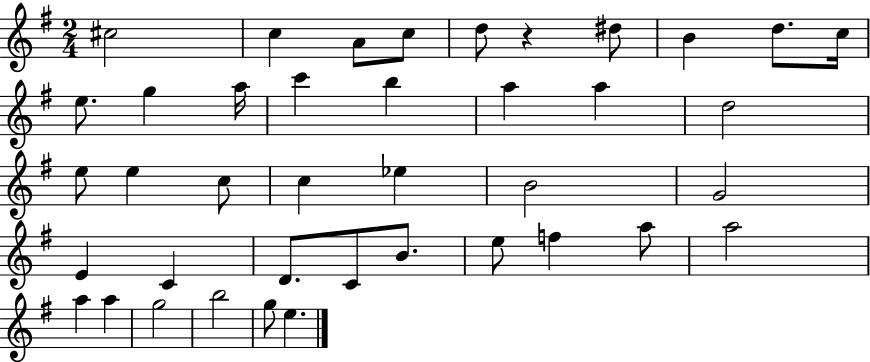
X:1
T:
M:2/4
L:1/8
K:G
^c4 | c2 A c | d z2 ^d | B2 d3/2 c/2 |
e3/2 g2 a/2 | c'2 b2 | a2 a2 | d4 |
e e2 c | c2 _e2 | B4 | G4 |
E2 C2 | D3/2 C B3/2 | e =f2 a | a4 |
a2 a2 | g4 | b4 | g e3 |]